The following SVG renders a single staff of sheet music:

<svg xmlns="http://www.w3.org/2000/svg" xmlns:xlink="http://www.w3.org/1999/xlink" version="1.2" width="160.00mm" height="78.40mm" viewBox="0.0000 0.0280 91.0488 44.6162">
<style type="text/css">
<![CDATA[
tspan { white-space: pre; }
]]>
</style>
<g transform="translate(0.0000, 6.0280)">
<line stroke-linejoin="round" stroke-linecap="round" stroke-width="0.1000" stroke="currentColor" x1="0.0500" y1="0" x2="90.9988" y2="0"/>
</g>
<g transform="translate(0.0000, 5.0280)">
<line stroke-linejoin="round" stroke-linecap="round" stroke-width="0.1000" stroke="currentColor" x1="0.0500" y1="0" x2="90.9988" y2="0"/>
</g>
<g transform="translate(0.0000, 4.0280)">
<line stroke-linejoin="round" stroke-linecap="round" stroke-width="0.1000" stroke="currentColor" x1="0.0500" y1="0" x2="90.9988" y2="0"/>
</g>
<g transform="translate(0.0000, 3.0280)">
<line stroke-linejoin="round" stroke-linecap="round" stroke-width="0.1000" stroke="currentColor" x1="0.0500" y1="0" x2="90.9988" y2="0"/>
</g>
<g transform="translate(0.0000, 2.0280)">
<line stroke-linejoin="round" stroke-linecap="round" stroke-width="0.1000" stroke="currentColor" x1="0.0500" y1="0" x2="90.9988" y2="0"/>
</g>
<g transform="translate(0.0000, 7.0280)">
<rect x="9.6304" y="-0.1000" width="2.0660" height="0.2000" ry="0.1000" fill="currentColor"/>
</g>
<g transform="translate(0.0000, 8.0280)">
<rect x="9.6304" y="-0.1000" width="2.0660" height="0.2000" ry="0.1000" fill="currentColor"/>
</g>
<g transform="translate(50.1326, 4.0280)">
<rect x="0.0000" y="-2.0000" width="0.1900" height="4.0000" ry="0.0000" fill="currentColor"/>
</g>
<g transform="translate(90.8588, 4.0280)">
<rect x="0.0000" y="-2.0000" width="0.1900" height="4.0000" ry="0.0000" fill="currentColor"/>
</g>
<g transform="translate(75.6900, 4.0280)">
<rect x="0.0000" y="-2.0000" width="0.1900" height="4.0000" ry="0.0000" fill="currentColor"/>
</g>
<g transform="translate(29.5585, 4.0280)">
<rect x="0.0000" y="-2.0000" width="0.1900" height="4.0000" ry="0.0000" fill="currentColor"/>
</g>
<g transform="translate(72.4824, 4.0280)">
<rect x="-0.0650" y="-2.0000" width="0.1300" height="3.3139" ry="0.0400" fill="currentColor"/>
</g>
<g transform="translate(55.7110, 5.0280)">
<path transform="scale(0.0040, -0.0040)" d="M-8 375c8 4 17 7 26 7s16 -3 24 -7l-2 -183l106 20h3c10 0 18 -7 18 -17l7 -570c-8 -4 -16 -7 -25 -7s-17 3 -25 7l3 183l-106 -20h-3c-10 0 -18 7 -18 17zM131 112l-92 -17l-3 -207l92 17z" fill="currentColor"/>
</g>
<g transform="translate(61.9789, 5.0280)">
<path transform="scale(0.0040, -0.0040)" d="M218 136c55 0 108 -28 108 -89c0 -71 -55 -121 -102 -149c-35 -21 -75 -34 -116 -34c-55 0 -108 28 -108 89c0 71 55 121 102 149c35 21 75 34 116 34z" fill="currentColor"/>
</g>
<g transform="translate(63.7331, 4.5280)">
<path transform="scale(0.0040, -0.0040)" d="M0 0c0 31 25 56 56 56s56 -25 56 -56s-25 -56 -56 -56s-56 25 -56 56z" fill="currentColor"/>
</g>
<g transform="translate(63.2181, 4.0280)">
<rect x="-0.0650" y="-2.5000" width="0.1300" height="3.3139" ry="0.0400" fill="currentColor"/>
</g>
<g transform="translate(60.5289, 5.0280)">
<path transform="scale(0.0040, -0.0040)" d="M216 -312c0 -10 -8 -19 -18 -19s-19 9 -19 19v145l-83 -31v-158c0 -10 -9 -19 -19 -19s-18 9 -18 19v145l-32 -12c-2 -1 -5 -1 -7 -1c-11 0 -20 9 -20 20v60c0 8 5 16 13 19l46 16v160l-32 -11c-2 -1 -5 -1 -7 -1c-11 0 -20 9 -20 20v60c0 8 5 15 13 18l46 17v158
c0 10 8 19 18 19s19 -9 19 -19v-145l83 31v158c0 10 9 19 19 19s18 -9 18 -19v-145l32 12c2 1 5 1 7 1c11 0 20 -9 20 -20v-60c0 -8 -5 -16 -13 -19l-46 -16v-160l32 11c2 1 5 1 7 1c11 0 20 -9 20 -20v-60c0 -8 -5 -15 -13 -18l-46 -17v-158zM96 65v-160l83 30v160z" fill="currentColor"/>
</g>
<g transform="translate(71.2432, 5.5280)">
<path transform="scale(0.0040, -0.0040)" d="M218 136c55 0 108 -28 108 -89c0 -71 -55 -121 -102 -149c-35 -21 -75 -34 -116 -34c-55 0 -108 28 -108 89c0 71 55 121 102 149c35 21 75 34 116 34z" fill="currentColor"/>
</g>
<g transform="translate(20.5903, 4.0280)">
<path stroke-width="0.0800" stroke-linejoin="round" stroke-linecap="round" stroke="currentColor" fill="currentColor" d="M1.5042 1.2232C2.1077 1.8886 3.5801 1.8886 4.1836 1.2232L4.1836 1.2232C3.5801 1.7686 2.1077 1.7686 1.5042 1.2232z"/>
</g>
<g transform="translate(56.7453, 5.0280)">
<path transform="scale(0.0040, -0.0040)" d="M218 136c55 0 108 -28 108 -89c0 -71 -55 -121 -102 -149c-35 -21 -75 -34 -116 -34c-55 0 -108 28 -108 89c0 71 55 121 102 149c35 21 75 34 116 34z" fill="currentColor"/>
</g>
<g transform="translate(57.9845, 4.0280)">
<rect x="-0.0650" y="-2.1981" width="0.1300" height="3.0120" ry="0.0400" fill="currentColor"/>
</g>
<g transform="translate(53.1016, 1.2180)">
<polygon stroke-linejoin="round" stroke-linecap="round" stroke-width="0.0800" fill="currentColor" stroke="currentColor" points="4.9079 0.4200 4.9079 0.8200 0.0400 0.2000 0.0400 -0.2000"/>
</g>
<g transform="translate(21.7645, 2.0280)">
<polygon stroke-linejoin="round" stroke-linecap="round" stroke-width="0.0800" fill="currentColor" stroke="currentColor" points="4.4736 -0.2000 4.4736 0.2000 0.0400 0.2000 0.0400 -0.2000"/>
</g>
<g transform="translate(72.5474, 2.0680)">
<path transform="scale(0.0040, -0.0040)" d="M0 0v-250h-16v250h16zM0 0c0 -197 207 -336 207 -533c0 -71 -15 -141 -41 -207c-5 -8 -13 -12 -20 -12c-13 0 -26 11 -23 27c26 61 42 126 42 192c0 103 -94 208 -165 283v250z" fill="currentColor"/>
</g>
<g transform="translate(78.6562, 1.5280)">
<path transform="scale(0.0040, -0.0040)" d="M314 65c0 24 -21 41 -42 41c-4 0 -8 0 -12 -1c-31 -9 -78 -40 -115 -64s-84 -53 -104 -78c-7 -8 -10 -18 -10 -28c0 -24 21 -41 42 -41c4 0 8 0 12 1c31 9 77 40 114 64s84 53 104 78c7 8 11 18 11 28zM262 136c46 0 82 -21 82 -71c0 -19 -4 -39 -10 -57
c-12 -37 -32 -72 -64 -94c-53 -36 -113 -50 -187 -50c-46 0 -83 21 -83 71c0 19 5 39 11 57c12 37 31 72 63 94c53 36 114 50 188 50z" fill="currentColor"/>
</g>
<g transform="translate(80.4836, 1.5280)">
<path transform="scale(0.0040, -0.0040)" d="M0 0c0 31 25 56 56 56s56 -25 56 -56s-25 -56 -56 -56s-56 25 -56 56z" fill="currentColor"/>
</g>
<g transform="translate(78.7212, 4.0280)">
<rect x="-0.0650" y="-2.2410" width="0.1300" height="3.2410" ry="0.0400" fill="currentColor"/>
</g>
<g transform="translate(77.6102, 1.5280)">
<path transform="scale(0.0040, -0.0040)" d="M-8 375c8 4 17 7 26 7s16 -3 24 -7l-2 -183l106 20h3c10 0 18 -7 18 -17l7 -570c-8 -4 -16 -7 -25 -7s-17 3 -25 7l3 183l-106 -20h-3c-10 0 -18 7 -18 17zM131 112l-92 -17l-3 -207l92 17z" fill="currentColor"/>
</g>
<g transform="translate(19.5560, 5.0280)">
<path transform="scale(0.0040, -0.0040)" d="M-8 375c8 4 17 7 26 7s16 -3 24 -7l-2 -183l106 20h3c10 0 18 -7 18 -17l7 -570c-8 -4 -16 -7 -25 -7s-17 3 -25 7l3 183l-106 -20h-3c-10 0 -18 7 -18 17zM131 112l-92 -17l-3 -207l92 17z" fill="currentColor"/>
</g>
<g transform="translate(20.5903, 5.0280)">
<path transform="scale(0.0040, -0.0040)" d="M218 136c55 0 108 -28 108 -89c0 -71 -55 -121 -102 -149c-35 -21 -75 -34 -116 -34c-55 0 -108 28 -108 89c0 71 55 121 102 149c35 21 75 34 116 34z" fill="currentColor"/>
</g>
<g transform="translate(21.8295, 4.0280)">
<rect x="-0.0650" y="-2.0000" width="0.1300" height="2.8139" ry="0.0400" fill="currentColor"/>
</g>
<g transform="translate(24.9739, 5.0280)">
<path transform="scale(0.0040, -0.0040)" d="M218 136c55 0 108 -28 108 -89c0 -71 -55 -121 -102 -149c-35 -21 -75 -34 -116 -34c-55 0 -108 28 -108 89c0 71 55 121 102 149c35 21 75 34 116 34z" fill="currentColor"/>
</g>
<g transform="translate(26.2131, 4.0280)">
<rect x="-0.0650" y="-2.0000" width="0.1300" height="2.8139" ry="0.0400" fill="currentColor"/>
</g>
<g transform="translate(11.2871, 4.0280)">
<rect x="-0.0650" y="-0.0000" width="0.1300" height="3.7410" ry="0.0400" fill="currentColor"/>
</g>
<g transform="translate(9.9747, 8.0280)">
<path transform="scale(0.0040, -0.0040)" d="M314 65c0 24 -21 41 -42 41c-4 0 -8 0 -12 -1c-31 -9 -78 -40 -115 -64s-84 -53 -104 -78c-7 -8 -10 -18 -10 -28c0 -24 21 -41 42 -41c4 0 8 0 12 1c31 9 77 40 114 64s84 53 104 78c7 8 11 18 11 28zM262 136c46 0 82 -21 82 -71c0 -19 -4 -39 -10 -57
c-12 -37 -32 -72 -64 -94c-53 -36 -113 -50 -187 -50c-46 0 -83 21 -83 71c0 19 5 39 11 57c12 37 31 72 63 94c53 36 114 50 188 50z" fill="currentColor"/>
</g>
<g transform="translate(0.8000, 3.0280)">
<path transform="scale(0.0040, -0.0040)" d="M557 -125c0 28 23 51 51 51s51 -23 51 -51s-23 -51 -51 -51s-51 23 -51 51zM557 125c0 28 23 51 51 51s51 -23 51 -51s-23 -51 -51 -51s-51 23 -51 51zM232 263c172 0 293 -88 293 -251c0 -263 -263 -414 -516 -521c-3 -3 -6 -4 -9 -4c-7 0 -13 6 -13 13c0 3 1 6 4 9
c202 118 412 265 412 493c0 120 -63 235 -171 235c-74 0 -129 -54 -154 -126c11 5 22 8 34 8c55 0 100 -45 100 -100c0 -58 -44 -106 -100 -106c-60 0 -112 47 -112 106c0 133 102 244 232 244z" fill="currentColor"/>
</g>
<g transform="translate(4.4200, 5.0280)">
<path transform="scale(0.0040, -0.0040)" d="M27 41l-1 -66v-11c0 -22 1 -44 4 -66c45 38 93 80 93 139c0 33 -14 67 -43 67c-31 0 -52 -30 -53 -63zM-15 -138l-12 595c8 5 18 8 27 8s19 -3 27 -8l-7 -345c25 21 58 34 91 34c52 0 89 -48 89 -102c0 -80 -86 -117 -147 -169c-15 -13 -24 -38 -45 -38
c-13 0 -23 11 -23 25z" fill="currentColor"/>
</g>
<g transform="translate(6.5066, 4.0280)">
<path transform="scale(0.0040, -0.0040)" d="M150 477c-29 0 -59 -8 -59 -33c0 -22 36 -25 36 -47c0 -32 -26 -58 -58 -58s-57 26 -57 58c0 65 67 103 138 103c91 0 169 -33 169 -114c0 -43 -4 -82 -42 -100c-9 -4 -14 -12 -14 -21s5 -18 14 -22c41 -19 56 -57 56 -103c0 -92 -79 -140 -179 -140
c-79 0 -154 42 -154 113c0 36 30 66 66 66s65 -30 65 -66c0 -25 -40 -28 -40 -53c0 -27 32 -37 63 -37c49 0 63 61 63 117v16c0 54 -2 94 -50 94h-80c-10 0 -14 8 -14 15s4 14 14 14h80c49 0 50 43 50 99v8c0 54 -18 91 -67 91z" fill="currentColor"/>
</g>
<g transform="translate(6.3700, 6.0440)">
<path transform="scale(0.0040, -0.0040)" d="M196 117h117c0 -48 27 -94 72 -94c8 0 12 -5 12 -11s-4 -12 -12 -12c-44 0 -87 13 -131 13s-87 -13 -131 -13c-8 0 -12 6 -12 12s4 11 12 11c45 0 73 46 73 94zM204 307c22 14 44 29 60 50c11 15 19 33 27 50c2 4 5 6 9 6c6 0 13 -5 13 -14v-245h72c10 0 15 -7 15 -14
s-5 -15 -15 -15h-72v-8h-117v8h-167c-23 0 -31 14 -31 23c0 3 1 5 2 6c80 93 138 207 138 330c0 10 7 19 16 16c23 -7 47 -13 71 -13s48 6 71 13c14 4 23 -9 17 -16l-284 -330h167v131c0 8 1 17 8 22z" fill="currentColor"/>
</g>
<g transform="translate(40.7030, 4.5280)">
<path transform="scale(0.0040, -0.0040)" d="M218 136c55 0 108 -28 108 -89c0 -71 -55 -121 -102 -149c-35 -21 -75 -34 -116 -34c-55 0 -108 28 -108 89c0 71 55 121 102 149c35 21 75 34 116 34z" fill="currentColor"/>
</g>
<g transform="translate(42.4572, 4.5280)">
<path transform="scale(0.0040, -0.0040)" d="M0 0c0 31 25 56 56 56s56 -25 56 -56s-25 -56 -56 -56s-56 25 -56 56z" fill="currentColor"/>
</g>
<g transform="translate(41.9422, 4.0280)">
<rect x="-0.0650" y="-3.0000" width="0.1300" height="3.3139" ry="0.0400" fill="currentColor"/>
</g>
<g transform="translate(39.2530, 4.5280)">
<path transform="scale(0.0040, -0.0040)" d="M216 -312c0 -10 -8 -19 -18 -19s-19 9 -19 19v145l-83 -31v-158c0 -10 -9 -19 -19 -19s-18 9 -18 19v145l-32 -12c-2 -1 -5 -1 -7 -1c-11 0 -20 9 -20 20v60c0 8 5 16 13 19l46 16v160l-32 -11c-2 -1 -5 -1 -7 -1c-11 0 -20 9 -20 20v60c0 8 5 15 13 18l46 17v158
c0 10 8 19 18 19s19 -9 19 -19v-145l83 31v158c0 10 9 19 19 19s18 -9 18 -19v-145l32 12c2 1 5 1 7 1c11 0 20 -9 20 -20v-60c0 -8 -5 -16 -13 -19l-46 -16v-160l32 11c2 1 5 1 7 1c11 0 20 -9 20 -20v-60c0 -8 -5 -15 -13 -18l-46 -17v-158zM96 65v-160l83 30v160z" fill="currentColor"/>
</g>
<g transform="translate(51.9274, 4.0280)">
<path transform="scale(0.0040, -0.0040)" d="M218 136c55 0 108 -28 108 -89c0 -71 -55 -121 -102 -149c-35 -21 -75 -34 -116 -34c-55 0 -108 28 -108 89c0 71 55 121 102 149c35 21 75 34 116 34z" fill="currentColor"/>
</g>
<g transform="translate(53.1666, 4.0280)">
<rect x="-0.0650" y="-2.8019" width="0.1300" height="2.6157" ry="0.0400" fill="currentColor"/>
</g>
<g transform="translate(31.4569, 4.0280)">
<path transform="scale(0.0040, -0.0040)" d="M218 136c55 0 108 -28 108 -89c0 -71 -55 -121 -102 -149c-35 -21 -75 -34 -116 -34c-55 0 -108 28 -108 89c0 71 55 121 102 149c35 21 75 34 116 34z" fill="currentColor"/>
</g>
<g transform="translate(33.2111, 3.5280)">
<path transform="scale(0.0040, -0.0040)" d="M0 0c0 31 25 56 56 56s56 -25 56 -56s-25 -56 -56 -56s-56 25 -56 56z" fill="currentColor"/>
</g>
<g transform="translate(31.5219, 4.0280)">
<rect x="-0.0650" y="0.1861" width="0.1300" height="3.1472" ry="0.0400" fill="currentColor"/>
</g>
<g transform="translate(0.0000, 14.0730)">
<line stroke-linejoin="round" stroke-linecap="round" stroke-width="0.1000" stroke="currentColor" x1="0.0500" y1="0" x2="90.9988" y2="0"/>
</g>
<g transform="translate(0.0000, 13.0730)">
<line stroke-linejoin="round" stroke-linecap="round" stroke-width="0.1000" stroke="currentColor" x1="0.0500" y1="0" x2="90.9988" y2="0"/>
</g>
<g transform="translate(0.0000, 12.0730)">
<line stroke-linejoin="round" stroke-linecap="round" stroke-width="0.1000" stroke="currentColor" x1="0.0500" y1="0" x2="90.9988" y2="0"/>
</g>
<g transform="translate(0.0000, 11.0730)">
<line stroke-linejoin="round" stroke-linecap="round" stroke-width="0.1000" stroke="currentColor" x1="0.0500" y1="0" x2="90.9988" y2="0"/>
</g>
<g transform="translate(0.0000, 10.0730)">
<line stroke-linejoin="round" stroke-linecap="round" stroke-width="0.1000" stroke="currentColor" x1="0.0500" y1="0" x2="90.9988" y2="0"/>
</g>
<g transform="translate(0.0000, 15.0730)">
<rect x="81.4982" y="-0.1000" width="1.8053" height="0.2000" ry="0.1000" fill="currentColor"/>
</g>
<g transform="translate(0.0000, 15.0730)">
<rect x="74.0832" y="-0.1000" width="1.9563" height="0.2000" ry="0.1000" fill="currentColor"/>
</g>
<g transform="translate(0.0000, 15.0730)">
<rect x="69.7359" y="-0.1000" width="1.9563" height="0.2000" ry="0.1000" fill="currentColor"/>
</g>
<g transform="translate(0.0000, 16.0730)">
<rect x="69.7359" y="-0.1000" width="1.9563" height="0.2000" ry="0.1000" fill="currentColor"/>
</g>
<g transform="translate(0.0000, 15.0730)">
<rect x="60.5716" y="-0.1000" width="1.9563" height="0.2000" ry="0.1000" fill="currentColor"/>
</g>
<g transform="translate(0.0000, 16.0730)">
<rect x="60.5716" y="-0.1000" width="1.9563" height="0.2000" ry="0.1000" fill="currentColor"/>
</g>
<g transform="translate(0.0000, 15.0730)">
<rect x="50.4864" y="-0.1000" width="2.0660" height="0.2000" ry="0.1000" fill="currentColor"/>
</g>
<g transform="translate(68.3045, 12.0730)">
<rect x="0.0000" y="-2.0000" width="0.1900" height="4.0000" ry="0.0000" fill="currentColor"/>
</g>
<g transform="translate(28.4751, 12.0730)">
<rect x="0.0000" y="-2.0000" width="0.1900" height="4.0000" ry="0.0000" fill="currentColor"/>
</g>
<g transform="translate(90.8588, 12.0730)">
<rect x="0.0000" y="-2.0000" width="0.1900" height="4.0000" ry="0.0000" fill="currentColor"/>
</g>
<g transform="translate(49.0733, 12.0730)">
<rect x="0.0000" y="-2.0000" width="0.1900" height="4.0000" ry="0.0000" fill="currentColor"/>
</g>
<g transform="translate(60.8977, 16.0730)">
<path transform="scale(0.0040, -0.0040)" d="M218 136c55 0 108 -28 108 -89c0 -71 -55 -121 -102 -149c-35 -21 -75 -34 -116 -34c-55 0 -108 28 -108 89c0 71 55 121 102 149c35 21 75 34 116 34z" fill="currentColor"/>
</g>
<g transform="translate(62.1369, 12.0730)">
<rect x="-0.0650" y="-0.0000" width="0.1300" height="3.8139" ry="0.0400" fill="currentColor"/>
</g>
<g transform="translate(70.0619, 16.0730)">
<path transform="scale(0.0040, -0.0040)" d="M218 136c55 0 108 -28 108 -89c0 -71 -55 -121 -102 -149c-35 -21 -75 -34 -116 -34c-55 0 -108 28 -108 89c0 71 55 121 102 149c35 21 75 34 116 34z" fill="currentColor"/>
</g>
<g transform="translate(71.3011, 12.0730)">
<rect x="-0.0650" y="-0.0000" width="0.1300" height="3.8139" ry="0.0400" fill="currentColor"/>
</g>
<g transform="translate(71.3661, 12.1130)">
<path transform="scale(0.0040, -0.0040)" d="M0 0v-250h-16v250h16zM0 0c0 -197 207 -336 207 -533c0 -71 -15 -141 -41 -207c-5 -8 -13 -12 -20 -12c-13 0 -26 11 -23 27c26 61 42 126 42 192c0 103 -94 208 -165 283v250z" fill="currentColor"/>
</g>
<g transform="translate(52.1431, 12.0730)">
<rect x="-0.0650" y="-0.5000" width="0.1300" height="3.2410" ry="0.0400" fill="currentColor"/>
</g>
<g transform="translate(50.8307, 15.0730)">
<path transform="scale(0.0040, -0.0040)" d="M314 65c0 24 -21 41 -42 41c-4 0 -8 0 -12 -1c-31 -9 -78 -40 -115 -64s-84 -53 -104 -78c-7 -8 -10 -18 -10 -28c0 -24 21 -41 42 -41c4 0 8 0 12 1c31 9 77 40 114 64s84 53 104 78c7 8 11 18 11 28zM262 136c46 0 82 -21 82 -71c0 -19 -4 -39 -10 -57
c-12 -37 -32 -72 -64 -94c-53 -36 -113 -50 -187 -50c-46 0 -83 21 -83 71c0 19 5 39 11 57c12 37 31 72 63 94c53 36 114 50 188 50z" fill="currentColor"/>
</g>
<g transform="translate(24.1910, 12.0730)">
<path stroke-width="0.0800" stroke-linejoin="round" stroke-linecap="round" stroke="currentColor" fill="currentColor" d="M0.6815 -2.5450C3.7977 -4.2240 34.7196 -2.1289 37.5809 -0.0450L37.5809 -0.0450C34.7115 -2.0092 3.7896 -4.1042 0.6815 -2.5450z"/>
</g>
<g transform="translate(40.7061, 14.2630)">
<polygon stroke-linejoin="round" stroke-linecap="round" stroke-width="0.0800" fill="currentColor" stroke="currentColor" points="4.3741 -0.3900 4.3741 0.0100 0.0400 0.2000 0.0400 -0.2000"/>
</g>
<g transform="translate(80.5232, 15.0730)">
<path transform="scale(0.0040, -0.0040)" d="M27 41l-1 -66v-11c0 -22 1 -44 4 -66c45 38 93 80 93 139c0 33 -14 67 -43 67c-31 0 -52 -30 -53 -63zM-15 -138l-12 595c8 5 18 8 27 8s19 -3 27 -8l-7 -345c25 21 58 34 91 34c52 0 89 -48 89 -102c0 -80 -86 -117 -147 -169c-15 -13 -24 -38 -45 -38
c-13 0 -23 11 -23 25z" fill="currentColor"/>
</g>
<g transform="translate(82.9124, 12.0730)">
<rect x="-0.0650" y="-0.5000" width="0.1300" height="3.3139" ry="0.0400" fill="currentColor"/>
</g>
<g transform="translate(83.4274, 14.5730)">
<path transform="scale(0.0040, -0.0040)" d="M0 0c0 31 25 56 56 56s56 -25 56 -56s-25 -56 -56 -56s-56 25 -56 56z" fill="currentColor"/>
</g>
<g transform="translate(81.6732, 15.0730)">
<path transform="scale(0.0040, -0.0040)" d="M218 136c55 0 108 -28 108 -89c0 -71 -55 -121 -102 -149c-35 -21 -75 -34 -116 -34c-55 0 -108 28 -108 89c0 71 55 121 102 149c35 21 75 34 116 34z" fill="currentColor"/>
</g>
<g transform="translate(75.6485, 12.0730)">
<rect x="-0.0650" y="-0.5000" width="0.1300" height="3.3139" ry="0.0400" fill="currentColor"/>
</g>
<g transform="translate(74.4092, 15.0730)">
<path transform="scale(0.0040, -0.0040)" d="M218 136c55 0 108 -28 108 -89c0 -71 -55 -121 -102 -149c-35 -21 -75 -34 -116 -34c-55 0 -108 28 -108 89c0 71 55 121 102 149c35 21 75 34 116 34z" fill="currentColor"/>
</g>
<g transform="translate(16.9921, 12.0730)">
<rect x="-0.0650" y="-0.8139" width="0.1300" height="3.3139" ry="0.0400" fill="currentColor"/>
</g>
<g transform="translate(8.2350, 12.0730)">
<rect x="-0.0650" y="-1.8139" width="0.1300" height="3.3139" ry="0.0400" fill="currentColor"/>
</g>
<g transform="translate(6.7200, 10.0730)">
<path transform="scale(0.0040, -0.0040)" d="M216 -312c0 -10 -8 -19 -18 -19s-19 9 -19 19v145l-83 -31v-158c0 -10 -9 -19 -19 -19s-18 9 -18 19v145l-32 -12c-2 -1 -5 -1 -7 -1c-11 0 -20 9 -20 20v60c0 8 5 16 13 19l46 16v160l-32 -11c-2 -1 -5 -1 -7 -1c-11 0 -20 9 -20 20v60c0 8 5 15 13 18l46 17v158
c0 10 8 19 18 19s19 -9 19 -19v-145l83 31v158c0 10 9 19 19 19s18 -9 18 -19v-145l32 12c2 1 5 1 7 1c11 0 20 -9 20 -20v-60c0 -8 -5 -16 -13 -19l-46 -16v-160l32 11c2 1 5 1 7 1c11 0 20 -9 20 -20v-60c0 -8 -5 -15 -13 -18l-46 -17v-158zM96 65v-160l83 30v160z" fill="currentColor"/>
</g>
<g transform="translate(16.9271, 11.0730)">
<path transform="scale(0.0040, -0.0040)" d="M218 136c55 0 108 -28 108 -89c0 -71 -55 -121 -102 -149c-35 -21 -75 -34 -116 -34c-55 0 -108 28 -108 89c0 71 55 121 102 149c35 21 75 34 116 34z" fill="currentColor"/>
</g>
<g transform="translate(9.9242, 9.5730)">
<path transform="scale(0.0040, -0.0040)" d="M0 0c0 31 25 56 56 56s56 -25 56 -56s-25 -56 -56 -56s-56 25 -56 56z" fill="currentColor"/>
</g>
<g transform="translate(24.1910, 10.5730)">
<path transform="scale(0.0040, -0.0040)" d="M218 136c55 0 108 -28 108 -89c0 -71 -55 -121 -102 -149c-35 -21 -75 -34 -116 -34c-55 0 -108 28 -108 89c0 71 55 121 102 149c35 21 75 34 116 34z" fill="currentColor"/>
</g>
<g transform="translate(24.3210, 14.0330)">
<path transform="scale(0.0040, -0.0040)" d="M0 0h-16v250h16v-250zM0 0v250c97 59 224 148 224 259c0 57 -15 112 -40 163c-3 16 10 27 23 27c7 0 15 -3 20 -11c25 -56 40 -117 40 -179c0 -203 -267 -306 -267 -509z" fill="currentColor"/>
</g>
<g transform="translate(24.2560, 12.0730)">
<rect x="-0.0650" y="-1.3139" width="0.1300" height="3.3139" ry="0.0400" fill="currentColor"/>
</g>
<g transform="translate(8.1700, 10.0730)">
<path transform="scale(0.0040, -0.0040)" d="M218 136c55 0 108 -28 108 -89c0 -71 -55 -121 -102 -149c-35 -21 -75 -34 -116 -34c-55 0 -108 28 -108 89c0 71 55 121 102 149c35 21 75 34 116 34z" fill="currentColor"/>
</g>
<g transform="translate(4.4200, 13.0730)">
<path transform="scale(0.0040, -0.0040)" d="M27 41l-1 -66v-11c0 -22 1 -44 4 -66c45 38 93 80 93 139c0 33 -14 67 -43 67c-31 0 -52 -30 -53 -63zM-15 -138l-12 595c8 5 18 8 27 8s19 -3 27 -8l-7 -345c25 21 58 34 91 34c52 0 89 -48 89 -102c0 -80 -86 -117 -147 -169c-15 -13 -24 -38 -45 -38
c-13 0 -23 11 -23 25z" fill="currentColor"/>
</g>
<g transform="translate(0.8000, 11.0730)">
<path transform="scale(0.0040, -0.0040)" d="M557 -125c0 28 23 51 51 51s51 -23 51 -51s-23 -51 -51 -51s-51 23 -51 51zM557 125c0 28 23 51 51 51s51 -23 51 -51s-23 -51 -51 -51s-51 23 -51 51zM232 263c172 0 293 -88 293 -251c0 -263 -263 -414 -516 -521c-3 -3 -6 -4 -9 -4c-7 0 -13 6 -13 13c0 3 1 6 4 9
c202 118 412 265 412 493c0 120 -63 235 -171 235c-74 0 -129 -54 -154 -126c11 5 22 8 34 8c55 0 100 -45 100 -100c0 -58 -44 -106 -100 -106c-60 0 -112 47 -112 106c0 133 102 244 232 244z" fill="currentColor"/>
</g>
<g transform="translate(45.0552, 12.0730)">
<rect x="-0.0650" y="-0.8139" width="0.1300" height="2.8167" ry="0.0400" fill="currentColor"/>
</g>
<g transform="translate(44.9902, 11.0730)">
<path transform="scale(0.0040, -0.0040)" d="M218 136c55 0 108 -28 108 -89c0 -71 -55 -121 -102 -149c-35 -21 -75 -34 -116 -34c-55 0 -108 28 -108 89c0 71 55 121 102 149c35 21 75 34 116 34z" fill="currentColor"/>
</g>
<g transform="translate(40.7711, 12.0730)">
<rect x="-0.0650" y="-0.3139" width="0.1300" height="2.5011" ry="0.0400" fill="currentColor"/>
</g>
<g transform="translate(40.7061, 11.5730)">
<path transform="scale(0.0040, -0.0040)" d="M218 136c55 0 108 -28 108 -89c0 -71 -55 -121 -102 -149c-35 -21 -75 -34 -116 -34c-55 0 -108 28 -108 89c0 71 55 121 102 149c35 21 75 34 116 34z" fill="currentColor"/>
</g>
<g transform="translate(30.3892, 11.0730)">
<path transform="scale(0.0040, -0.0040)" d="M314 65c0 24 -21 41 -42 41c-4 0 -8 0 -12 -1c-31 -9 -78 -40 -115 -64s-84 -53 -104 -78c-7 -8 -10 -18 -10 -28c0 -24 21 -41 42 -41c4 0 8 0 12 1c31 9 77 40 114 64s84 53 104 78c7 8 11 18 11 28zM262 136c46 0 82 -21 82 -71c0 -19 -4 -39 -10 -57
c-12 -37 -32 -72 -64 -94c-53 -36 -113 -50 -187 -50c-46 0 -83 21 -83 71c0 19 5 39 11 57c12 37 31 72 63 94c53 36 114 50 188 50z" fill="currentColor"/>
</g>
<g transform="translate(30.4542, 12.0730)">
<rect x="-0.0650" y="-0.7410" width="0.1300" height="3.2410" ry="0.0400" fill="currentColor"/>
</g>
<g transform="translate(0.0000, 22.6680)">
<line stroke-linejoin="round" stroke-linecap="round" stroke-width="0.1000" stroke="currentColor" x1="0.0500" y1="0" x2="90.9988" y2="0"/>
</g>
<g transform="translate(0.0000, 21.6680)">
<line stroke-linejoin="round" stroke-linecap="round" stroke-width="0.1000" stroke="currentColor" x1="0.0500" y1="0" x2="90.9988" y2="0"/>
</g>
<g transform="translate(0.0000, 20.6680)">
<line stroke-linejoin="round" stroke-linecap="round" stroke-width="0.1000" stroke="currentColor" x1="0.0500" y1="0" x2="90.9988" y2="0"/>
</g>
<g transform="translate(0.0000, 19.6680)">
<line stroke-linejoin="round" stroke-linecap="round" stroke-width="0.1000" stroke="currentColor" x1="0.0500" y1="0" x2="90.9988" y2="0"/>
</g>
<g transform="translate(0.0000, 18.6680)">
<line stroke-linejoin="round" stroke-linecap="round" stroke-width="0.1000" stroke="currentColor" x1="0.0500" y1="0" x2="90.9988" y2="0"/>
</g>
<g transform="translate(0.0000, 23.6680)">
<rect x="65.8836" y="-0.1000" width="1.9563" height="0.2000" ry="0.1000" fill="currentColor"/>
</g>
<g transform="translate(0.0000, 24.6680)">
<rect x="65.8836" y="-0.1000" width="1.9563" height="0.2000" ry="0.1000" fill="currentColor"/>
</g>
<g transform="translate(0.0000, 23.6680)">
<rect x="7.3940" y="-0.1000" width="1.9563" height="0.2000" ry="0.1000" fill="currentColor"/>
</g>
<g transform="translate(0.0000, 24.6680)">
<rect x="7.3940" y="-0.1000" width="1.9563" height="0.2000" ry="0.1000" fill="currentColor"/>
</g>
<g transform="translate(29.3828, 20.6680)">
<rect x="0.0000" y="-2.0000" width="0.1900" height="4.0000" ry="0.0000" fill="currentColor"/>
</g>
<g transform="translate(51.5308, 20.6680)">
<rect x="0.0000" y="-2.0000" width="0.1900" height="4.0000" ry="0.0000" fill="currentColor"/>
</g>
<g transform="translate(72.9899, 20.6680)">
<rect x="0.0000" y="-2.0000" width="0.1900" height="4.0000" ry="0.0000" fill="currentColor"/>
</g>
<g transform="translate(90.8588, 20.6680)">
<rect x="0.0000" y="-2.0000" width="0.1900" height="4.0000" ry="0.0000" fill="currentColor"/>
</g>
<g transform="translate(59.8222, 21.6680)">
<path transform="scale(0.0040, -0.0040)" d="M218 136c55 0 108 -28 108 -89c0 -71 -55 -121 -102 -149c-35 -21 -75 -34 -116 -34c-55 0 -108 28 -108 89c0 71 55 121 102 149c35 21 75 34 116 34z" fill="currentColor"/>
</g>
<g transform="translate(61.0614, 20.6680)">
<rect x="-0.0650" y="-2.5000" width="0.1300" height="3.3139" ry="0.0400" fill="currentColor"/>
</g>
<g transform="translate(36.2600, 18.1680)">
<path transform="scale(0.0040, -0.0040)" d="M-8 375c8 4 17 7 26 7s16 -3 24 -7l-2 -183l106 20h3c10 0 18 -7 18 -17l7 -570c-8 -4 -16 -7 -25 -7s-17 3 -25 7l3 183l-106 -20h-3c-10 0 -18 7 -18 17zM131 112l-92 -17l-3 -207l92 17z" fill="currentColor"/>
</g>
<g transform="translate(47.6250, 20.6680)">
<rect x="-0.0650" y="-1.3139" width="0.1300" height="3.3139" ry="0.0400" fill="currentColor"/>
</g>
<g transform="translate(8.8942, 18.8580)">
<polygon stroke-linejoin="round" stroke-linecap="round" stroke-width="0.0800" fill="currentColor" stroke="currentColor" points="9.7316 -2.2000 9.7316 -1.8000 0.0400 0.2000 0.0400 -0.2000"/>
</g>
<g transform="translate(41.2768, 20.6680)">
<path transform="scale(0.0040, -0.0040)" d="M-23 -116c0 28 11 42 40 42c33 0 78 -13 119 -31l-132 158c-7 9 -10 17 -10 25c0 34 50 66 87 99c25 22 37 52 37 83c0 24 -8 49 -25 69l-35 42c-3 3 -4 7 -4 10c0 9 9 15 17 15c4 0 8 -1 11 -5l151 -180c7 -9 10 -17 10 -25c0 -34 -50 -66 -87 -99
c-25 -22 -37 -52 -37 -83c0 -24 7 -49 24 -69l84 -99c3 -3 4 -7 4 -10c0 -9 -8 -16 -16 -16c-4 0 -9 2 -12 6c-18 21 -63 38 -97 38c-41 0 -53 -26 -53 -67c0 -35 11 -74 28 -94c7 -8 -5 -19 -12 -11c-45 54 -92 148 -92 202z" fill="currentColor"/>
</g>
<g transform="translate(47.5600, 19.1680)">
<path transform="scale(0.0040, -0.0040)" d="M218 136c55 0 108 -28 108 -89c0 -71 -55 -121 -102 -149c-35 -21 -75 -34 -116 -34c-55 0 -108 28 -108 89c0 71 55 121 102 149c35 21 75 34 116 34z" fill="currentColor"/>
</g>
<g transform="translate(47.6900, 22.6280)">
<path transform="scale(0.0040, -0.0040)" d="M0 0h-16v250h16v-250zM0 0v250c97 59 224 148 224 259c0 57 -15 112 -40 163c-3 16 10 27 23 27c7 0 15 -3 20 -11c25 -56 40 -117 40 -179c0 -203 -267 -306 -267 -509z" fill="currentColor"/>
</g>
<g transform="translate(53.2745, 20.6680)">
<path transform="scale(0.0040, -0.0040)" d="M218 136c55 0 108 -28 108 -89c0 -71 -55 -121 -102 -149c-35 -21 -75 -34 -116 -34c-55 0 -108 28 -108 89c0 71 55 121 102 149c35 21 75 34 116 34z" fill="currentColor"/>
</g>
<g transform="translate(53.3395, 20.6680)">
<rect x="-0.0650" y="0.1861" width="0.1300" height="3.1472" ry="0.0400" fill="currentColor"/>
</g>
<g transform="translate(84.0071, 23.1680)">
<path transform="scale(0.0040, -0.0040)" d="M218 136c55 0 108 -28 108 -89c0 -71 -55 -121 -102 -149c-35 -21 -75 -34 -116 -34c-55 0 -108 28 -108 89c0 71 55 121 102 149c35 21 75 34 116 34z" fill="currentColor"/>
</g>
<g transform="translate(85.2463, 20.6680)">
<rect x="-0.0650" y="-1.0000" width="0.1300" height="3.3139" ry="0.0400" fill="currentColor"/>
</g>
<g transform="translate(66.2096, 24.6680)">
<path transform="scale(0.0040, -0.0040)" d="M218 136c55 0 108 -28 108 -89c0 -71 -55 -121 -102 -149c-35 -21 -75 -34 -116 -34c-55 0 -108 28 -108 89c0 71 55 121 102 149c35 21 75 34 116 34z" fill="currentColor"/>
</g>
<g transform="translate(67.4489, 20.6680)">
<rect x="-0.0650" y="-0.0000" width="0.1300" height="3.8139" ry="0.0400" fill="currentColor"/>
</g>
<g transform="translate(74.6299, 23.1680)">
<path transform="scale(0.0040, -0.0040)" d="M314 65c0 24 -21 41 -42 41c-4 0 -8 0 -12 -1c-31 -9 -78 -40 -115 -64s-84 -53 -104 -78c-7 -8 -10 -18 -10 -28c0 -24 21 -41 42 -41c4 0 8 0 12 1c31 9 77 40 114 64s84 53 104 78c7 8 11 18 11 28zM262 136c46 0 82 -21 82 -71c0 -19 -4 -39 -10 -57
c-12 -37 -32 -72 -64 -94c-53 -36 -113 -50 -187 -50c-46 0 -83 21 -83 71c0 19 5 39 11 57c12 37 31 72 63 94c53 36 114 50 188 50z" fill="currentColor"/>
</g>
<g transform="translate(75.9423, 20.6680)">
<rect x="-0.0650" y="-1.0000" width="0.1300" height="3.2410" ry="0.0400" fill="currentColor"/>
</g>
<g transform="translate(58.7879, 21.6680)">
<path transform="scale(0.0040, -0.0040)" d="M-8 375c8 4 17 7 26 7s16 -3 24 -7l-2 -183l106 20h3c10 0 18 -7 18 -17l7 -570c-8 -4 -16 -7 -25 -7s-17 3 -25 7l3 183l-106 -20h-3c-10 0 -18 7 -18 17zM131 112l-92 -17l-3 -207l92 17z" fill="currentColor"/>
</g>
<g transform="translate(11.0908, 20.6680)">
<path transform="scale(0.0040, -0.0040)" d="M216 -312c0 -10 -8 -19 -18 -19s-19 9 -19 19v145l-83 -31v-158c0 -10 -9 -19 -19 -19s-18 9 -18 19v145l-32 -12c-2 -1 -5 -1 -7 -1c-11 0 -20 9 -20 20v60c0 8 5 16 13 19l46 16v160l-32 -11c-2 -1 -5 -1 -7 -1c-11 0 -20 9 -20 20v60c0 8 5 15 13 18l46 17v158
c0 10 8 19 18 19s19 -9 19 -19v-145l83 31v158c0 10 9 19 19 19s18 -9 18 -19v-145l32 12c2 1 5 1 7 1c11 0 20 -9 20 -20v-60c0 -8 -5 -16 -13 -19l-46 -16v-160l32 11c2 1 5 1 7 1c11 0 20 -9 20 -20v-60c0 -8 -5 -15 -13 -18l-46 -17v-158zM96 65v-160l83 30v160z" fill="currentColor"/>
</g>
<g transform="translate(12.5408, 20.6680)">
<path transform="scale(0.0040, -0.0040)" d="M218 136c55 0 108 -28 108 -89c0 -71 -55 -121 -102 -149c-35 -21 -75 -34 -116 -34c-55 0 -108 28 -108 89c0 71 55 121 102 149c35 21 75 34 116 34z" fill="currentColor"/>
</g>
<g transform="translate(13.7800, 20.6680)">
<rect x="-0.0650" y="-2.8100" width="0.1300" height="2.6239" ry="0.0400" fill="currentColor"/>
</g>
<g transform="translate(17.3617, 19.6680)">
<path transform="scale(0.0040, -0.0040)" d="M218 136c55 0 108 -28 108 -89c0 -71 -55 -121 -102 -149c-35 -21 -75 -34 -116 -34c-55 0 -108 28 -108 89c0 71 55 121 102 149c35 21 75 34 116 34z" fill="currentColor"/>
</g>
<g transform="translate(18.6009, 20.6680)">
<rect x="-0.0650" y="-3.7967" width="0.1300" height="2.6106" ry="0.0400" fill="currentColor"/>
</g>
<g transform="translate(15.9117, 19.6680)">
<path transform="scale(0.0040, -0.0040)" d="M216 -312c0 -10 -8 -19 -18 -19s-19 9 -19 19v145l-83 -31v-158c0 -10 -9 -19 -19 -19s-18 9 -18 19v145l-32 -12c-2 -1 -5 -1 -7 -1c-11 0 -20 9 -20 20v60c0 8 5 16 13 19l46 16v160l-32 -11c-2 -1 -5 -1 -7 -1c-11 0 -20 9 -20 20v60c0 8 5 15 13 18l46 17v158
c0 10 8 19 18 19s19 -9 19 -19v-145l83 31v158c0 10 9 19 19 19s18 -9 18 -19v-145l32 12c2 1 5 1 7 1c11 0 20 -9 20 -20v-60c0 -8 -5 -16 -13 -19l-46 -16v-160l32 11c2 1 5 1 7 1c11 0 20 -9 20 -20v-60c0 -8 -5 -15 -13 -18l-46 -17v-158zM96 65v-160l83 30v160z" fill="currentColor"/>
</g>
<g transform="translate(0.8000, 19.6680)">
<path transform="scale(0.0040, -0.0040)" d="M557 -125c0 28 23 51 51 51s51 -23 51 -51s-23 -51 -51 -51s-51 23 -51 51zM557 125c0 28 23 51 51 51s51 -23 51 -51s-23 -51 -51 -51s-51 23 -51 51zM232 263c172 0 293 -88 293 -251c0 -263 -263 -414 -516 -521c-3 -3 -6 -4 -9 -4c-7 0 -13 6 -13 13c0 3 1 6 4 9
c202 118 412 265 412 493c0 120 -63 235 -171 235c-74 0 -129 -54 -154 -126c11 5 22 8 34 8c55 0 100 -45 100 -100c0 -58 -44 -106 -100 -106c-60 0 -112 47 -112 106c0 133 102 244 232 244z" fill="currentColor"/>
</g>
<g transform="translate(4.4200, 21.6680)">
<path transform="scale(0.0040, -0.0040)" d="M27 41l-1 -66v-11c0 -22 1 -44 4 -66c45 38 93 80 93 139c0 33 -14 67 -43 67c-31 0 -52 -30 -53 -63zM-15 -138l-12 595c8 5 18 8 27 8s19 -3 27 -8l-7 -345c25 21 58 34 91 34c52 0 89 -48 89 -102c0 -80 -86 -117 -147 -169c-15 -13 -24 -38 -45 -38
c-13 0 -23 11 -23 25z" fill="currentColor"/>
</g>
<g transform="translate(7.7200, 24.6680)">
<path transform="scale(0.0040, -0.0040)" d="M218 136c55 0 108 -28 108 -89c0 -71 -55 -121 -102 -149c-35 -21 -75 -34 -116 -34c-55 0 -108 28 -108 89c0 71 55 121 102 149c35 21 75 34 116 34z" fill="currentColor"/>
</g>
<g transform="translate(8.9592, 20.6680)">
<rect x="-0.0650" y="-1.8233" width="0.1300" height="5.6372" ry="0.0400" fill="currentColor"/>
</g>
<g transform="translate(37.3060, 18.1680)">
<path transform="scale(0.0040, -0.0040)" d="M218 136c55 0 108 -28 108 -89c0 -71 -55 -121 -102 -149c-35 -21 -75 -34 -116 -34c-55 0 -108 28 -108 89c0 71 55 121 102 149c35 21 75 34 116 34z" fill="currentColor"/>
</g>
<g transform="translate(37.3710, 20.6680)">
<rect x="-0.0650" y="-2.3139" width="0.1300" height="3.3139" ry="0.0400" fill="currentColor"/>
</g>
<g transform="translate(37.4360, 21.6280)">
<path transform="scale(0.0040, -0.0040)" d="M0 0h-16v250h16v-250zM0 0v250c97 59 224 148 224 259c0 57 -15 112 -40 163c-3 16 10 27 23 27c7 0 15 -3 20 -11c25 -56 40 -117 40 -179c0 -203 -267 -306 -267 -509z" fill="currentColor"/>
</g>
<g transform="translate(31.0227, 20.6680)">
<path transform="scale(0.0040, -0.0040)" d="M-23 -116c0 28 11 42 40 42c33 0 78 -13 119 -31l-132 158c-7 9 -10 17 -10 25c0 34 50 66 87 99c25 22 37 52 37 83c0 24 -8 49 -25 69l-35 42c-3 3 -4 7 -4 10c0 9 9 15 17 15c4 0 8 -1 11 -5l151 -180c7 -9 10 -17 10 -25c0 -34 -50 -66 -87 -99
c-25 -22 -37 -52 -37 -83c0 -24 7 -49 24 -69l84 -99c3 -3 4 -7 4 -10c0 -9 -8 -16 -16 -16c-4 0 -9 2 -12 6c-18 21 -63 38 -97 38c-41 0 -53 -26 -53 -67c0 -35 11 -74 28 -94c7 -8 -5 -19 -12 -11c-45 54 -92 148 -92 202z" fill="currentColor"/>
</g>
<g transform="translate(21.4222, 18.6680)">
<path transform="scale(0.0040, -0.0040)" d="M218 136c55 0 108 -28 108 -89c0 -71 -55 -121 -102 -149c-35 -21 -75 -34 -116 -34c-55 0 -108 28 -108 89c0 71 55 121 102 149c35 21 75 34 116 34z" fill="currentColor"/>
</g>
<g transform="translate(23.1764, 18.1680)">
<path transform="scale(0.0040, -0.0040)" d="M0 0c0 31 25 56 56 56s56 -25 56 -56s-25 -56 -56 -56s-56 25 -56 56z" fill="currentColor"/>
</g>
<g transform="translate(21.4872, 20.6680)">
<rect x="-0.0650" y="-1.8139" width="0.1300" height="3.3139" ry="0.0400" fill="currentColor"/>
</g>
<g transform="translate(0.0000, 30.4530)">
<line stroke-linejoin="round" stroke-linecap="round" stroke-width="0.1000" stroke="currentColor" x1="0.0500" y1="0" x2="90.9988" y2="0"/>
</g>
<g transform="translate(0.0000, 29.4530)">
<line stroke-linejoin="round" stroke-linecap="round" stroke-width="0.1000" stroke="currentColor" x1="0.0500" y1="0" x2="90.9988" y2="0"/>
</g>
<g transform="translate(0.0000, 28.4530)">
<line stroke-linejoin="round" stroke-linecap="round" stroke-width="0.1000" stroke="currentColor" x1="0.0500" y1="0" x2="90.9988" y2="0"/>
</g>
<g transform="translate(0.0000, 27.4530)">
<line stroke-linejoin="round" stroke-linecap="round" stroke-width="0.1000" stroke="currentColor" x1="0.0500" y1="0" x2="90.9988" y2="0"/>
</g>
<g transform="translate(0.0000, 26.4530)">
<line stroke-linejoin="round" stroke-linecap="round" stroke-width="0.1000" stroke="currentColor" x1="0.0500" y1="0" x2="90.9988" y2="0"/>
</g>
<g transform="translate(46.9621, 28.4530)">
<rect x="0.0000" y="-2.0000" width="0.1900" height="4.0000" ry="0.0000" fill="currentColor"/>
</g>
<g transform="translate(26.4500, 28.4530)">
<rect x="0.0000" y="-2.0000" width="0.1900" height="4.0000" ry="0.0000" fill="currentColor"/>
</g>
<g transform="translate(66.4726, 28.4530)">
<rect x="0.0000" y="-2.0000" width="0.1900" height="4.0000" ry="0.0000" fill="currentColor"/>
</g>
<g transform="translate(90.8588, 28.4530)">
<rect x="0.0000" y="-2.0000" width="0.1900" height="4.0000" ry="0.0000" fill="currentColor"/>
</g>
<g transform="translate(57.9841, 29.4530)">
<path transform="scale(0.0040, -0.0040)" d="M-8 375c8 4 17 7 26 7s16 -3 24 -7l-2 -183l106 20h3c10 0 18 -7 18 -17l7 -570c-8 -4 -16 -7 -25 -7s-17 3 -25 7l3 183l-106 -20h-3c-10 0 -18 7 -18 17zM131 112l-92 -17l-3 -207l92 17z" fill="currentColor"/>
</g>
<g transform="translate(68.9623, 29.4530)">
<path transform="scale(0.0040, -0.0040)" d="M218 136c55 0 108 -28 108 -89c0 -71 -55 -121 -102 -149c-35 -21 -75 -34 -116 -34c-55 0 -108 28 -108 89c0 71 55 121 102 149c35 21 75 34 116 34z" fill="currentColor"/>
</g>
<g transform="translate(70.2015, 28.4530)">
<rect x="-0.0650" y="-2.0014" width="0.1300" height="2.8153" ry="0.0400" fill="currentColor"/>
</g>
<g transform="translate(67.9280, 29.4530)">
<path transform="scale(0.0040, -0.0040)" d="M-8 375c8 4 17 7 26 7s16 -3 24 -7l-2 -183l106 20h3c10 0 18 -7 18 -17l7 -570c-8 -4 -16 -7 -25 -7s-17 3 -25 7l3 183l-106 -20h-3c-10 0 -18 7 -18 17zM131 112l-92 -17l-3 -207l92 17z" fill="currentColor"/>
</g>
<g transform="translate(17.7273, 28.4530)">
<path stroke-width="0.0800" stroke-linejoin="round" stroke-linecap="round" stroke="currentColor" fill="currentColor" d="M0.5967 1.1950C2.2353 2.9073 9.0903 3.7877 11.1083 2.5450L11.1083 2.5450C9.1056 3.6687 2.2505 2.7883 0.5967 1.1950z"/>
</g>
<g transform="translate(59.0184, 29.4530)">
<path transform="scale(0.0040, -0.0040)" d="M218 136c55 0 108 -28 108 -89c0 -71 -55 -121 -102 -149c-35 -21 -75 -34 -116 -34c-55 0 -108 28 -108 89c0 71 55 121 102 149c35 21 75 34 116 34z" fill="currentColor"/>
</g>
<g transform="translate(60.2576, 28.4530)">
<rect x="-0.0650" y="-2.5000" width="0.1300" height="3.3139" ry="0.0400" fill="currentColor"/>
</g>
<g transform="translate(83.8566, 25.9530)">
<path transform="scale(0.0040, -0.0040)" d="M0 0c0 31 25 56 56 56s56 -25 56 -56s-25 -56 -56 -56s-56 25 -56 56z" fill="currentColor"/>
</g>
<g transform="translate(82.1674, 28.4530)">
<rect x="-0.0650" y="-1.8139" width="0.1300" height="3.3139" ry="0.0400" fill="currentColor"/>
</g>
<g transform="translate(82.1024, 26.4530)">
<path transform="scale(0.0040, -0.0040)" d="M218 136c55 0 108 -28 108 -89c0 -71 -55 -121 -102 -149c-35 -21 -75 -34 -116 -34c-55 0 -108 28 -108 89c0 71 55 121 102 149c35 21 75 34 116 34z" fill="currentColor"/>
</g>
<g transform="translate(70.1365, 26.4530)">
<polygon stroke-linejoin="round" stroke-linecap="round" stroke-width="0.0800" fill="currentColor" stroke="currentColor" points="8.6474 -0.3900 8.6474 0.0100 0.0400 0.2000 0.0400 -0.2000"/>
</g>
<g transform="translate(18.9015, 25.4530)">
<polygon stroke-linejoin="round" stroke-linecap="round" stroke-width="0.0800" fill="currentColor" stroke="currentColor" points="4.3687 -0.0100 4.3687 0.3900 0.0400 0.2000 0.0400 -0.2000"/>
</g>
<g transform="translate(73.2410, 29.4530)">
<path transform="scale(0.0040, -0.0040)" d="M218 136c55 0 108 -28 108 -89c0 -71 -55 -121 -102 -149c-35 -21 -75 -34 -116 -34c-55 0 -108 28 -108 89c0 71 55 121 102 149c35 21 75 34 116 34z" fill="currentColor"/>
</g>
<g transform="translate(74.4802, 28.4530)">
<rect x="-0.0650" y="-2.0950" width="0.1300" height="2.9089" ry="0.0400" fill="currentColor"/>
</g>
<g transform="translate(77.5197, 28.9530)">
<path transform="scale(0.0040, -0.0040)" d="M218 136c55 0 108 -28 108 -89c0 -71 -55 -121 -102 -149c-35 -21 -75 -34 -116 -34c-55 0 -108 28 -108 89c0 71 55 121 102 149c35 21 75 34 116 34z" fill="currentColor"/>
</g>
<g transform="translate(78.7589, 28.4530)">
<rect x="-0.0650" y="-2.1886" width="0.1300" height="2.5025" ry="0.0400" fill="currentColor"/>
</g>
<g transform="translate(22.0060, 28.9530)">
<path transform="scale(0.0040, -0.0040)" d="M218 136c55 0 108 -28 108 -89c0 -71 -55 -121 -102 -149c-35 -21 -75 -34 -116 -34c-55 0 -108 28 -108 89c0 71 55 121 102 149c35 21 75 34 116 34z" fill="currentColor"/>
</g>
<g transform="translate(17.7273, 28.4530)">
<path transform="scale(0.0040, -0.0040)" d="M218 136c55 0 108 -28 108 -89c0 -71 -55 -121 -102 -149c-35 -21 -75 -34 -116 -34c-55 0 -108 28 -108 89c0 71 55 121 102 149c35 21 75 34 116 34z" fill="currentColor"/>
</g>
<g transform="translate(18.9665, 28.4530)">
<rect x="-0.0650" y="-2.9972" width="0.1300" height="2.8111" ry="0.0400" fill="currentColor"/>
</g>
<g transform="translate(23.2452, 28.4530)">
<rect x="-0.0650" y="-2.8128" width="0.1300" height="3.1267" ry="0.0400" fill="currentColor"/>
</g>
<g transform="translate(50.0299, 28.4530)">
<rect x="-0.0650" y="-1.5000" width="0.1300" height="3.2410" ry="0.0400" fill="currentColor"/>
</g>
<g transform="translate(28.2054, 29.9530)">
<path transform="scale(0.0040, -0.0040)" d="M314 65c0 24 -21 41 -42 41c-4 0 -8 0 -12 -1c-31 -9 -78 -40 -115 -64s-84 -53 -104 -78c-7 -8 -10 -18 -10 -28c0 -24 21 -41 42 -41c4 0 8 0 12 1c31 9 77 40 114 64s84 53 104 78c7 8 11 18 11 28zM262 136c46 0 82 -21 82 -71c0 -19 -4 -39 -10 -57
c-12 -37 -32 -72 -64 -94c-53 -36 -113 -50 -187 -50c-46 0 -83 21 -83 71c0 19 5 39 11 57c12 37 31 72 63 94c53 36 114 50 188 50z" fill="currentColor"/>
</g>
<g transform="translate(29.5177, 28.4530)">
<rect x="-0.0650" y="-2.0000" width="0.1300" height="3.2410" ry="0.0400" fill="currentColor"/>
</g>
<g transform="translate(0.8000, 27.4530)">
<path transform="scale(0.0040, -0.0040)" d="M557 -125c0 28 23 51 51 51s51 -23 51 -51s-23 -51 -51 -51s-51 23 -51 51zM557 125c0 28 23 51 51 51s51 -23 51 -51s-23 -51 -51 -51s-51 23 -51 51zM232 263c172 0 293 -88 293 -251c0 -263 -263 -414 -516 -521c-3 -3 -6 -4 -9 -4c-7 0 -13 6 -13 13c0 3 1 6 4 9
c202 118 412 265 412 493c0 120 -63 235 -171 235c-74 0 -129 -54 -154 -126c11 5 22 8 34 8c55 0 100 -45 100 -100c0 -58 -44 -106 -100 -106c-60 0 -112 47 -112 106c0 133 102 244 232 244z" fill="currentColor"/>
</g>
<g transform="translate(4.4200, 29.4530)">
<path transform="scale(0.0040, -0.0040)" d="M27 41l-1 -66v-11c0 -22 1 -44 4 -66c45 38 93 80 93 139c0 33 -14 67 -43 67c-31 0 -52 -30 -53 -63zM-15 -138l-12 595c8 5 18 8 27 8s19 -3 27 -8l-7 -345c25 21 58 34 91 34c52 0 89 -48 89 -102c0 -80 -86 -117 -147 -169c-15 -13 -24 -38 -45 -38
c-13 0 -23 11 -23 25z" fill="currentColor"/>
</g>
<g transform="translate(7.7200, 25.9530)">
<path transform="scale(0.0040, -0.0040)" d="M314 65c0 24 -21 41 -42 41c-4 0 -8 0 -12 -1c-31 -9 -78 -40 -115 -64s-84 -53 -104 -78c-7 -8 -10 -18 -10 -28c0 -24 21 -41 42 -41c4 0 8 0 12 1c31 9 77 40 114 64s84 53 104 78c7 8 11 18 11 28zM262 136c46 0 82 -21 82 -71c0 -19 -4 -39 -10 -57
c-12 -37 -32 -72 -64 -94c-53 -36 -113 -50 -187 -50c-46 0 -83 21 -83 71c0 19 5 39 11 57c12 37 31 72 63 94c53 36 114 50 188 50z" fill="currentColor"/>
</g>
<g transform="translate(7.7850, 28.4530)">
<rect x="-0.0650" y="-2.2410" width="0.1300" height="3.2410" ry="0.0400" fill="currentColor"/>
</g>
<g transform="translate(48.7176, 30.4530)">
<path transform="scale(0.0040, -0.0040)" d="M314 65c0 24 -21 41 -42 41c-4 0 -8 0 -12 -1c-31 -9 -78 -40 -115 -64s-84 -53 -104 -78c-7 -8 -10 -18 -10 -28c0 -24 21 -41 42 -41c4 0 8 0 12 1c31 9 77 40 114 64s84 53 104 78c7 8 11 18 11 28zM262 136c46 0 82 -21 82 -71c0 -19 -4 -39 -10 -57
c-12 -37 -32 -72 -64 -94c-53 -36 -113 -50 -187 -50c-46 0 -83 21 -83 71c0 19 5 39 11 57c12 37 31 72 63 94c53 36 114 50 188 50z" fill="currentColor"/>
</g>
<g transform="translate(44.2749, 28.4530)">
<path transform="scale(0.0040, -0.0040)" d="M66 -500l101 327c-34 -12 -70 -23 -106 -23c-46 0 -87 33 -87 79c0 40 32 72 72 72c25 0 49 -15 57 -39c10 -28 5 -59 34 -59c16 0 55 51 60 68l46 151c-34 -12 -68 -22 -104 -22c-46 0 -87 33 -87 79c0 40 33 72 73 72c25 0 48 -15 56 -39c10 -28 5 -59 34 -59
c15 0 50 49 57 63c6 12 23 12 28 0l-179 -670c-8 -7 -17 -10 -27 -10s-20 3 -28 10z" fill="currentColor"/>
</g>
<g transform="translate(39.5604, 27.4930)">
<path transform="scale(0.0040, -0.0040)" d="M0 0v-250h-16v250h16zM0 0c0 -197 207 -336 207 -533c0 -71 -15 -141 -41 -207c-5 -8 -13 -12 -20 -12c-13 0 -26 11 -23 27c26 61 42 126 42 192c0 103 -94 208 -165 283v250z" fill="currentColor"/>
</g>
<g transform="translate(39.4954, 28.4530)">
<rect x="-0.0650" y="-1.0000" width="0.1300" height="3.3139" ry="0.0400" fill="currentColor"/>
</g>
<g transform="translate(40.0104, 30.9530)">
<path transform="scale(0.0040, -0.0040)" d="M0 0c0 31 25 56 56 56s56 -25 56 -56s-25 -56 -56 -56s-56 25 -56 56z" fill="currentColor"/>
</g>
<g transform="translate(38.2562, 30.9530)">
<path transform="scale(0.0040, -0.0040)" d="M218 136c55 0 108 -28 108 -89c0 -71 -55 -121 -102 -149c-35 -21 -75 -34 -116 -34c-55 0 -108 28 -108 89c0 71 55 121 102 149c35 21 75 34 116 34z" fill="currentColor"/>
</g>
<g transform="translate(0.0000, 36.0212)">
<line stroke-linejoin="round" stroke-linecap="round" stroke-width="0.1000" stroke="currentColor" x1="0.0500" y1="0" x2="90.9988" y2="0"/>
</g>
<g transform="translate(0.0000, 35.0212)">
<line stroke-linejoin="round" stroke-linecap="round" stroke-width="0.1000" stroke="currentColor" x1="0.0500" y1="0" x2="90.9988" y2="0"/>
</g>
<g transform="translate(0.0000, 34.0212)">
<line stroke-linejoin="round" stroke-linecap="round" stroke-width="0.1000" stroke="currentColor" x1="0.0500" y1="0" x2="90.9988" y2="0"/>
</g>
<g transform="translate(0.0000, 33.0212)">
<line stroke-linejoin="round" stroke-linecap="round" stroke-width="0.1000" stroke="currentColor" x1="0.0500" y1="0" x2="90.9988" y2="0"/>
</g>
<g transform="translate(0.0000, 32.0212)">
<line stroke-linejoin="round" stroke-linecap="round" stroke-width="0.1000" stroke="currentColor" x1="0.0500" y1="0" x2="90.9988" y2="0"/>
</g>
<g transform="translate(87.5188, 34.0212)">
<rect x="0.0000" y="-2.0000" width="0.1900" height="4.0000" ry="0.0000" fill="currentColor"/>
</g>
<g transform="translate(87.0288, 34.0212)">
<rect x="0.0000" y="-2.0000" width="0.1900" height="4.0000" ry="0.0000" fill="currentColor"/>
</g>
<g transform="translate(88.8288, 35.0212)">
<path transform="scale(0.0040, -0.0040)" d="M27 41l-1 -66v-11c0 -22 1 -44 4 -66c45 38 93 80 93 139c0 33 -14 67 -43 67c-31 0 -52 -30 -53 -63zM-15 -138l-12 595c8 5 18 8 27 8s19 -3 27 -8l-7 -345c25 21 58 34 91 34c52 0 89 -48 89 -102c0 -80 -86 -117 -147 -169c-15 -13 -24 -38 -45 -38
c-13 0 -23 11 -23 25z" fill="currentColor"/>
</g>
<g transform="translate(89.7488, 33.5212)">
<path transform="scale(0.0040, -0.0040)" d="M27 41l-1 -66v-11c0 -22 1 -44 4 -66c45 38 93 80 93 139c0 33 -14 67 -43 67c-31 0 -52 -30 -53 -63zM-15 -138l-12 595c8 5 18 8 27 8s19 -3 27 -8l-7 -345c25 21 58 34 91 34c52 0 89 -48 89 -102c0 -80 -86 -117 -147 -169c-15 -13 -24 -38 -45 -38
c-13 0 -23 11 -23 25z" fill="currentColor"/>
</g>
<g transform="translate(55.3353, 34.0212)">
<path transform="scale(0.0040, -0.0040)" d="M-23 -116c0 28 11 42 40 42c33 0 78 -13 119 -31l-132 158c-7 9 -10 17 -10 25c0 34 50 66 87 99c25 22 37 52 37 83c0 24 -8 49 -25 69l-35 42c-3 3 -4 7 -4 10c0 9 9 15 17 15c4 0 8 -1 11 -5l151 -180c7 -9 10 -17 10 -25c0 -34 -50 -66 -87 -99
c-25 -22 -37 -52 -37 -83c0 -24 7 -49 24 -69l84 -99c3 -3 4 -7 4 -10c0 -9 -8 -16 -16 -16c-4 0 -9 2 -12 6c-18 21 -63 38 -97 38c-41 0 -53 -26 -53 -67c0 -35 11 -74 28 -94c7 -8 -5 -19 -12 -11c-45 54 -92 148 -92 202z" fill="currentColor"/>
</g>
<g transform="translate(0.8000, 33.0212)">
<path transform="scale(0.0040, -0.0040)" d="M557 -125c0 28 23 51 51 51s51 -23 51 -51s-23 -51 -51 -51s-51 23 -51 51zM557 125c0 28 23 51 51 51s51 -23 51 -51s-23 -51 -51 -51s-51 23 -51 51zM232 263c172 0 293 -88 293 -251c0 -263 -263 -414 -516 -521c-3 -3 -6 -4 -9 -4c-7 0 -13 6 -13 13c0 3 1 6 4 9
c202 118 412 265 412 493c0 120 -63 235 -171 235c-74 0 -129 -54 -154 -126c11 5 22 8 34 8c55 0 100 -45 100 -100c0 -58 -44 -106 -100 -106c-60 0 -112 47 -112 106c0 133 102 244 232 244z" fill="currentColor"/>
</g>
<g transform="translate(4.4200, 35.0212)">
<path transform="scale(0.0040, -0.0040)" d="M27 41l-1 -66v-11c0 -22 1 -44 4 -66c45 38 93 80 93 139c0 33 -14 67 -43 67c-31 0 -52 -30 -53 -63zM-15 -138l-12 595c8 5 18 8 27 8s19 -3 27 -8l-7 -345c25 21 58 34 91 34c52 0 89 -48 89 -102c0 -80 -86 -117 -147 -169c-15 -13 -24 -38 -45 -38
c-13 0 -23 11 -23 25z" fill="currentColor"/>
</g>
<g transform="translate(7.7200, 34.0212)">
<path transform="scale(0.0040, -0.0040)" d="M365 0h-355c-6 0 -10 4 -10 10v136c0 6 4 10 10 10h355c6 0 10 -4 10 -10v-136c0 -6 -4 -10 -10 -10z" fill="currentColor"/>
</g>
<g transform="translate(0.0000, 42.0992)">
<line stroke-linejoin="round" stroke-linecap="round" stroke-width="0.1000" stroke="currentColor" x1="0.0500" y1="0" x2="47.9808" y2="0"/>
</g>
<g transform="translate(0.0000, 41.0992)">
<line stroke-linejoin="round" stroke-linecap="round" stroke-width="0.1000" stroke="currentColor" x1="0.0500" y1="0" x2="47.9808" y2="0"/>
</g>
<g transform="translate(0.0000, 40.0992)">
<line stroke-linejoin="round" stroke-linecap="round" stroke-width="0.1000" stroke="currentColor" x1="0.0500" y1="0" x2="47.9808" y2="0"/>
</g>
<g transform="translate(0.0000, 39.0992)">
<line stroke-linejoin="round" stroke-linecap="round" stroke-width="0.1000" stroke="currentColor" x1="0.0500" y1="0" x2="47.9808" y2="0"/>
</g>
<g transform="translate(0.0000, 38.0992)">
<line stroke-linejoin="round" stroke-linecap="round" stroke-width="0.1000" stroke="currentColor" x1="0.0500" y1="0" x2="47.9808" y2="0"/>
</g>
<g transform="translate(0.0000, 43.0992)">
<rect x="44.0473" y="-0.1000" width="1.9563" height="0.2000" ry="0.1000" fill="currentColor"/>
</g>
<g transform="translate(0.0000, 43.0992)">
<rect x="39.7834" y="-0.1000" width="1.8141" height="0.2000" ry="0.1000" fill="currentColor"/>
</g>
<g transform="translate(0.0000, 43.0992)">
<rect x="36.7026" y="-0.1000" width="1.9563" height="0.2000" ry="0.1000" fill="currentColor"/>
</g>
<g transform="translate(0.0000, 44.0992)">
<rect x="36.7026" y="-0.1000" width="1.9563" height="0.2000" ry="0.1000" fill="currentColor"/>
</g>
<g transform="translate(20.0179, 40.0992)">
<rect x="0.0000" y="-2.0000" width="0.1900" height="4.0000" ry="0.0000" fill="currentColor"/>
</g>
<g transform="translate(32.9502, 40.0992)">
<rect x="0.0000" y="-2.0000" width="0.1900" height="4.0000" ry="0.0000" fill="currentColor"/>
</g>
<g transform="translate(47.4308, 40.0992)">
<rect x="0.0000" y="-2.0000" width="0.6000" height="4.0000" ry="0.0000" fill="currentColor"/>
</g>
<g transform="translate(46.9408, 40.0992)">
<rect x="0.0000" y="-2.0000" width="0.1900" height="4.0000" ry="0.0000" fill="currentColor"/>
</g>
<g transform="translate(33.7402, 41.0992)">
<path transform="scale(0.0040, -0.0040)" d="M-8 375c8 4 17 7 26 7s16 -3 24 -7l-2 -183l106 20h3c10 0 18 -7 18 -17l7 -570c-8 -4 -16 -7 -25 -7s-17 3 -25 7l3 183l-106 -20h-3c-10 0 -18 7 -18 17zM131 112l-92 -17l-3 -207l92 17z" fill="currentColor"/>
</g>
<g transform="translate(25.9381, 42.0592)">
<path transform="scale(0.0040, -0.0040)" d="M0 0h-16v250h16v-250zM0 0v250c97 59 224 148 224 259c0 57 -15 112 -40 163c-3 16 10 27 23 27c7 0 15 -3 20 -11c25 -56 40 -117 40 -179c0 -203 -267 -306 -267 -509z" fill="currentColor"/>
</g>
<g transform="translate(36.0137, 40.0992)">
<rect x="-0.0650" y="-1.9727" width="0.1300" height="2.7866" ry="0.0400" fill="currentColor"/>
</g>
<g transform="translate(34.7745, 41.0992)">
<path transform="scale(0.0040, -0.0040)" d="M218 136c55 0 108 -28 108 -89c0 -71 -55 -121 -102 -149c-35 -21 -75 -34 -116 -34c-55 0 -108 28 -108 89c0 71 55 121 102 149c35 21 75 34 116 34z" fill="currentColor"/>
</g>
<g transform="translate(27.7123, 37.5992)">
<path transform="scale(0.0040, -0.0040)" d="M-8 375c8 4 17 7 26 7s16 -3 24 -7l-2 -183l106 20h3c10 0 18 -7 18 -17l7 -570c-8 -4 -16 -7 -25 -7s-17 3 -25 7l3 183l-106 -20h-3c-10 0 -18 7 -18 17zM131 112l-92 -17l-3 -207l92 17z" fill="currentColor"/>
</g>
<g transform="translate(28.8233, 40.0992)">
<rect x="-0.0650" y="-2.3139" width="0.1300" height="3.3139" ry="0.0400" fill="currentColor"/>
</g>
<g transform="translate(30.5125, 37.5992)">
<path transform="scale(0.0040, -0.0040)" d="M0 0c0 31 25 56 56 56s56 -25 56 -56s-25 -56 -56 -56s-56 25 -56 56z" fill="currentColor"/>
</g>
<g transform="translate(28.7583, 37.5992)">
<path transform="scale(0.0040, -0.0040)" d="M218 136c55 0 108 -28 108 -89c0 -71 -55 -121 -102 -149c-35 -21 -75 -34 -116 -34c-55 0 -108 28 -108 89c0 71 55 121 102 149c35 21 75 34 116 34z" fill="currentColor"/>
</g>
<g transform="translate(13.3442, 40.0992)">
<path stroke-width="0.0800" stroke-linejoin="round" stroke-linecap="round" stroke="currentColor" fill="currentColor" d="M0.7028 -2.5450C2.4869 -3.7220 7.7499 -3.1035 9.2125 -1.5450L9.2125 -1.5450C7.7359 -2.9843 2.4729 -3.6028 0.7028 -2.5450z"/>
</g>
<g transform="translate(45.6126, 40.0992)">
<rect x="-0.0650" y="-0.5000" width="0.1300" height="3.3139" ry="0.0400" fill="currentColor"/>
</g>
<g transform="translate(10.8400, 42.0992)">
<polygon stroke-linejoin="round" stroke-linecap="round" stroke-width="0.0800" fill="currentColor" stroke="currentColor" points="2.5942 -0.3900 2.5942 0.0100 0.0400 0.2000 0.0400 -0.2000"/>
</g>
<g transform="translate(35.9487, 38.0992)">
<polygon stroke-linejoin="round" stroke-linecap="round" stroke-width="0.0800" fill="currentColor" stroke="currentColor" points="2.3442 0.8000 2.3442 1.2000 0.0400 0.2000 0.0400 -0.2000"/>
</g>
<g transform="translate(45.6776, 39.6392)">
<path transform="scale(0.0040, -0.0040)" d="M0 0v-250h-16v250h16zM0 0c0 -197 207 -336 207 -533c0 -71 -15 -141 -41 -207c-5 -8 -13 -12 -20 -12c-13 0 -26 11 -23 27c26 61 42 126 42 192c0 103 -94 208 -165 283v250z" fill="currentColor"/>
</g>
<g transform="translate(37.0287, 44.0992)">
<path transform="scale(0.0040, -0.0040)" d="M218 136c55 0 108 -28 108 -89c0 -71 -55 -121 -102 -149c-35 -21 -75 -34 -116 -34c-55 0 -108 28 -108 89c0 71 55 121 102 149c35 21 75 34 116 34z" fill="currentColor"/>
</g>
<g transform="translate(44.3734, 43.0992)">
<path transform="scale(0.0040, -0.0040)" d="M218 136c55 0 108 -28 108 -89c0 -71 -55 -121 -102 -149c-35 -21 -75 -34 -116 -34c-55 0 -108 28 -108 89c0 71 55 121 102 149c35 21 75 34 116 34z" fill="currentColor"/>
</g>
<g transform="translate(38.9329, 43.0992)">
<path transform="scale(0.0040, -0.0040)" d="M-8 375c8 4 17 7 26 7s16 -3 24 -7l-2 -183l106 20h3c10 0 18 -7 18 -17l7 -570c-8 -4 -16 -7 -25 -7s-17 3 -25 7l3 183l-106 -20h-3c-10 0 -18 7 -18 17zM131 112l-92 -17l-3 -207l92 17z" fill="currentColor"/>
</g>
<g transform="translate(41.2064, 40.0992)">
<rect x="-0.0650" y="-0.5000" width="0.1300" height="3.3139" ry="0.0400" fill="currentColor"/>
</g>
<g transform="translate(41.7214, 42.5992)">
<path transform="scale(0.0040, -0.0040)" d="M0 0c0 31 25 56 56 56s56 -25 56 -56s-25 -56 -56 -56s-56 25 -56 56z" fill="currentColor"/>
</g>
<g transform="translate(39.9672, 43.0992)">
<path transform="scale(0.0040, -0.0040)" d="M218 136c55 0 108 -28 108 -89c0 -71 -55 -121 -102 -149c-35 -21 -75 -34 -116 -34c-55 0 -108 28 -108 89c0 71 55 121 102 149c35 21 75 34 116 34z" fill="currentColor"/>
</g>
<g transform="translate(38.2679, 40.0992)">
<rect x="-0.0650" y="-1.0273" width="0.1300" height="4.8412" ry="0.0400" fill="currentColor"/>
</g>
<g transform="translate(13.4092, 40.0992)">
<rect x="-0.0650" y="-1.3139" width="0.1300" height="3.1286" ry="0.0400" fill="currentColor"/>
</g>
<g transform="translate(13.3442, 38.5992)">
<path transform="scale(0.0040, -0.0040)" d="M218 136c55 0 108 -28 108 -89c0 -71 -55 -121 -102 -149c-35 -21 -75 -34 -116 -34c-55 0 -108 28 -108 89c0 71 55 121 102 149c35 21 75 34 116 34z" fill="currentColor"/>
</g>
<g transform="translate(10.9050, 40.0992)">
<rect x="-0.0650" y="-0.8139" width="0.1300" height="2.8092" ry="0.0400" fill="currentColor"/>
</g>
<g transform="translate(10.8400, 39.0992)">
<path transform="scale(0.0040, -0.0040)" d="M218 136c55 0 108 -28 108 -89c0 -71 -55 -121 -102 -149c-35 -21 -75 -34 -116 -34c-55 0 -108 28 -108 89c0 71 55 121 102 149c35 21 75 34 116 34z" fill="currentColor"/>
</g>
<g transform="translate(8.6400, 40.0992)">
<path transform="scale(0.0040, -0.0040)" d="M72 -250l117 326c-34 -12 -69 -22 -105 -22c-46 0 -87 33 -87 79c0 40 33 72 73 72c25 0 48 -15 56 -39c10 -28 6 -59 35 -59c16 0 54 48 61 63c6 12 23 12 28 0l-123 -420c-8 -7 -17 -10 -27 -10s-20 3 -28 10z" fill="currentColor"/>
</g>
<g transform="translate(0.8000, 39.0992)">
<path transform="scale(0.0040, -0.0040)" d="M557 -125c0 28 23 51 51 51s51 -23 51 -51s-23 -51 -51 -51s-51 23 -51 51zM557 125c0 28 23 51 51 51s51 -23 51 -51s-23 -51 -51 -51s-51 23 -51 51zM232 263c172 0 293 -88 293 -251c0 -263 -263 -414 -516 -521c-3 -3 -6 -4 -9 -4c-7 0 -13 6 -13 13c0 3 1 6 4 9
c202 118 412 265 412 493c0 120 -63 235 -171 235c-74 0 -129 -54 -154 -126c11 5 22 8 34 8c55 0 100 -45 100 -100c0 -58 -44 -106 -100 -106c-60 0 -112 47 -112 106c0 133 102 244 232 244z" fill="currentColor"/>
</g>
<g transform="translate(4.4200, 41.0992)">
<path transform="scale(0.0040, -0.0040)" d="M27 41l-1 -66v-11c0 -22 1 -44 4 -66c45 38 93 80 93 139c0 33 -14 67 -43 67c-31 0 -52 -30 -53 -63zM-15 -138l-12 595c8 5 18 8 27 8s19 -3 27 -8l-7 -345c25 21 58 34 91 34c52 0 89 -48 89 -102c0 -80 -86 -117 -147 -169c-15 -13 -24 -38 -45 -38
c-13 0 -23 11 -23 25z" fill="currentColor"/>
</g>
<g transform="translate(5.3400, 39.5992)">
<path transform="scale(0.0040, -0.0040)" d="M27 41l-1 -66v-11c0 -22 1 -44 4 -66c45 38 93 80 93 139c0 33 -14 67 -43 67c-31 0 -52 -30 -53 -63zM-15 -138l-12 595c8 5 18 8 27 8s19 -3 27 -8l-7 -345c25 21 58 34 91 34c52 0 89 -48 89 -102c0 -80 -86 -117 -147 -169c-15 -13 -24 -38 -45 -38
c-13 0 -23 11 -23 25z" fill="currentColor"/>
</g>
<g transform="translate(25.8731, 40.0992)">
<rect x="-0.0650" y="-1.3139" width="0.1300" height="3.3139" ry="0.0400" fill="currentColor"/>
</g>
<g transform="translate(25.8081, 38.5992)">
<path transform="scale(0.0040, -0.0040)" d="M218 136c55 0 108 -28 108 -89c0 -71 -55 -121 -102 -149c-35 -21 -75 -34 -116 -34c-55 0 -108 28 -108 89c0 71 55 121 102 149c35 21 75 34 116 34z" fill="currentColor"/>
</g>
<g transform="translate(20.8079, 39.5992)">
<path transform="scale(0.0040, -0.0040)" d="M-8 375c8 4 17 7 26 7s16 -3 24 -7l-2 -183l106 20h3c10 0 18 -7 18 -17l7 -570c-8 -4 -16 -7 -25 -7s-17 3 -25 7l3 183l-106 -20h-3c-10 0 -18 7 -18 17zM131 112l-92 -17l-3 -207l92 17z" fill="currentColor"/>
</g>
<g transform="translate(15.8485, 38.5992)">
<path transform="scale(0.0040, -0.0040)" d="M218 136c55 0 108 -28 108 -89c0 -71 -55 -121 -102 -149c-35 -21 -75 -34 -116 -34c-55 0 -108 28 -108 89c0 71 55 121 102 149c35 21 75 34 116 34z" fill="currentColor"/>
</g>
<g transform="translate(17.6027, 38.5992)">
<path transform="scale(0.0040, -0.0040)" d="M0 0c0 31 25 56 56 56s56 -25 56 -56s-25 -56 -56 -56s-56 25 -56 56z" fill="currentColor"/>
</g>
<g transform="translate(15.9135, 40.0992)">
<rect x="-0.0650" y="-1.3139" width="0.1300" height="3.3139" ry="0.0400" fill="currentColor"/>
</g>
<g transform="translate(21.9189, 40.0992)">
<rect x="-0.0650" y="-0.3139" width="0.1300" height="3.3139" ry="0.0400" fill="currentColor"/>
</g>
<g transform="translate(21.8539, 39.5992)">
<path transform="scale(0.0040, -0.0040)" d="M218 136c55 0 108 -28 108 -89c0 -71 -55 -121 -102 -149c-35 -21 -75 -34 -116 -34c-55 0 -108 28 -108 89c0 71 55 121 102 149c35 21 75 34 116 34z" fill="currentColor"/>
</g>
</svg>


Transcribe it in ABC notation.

X:1
T:
M:3/4
L:1/8
K:F clef=bass
C,,4 =B,,- =B,, | D,3 ^C,3 | D, =B,, ^B,,3 A,, | =B,6 |
^A,3 F,2 (G, | F,4 E, F, | E,,4 C,,2) | C,, E,,2 _E,,3 |
C,, ^D, ^F, A,3 | z2 =B, z2 G, | D,2 =B,,2 C,,2 | F,,4 F,,2 |
B,4 (D, C, | A,,4) F,,3/2 z/2 | G,,4 =B,,2 | =B,, =B,, C, A,3 |
z4 z2 ||
K:Bb clef=bass
z F, (G, G,3 | =E,2) G, =B,3 | =B,, C,, =E,,3 =E,, |]